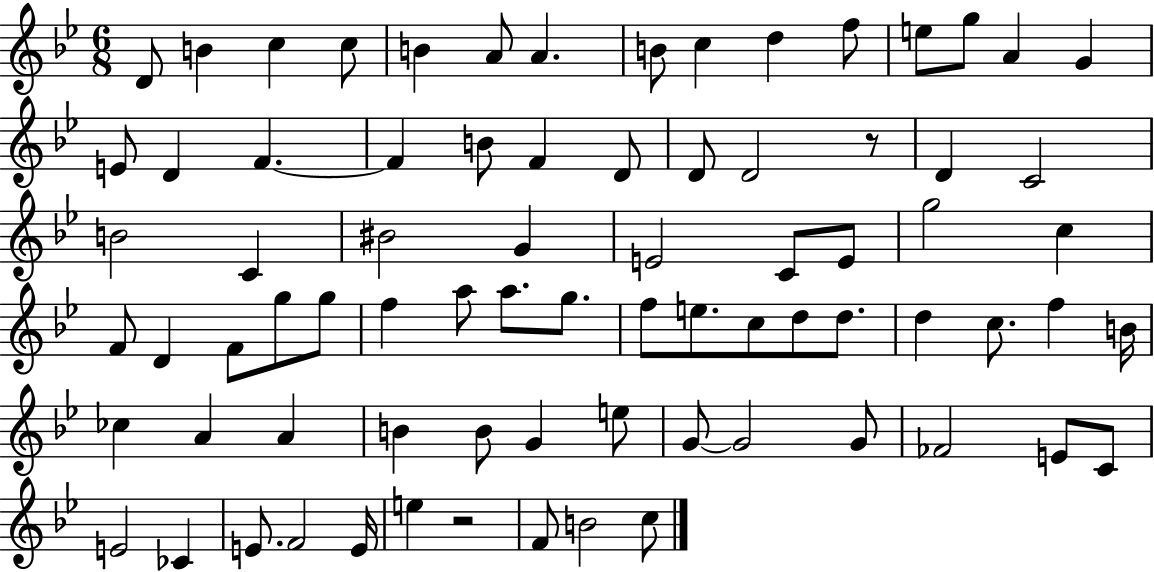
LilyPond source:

{
  \clef treble
  \numericTimeSignature
  \time 6/8
  \key bes \major
  d'8 b'4 c''4 c''8 | b'4 a'8 a'4. | b'8 c''4 d''4 f''8 | e''8 g''8 a'4 g'4 | \break e'8 d'4 f'4.~ | f'4 b'8 f'4 d'8 | d'8 d'2 r8 | d'4 c'2 | \break b'2 c'4 | bis'2 g'4 | e'2 c'8 e'8 | g''2 c''4 | \break f'8 d'4 f'8 g''8 g''8 | f''4 a''8 a''8. g''8. | f''8 e''8. c''8 d''8 d''8. | d''4 c''8. f''4 b'16 | \break ces''4 a'4 a'4 | b'4 b'8 g'4 e''8 | g'8~ g'2 g'8 | fes'2 e'8 c'8 | \break e'2 ces'4 | e'8. f'2 e'16 | e''4 r2 | f'8 b'2 c''8 | \break \bar "|."
}